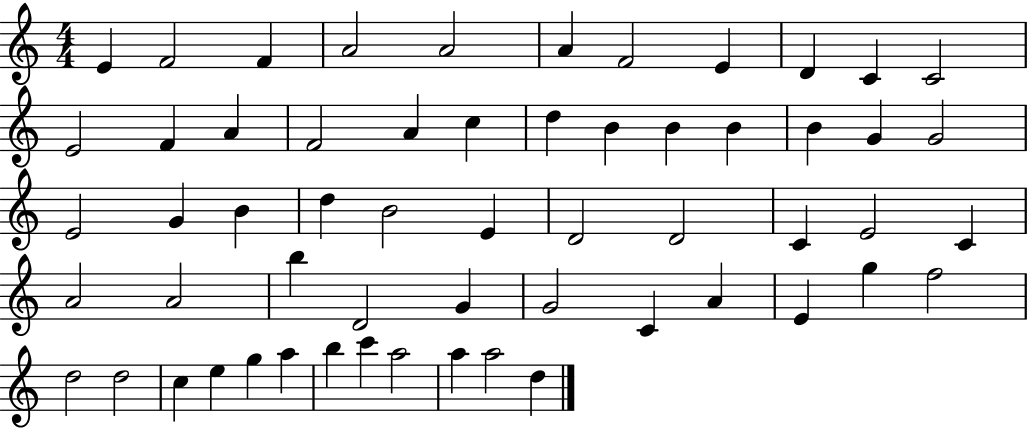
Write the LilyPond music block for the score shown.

{
  \clef treble
  \numericTimeSignature
  \time 4/4
  \key c \major
  e'4 f'2 f'4 | a'2 a'2 | a'4 f'2 e'4 | d'4 c'4 c'2 | \break e'2 f'4 a'4 | f'2 a'4 c''4 | d''4 b'4 b'4 b'4 | b'4 g'4 g'2 | \break e'2 g'4 b'4 | d''4 b'2 e'4 | d'2 d'2 | c'4 e'2 c'4 | \break a'2 a'2 | b''4 d'2 g'4 | g'2 c'4 a'4 | e'4 g''4 f''2 | \break d''2 d''2 | c''4 e''4 g''4 a''4 | b''4 c'''4 a''2 | a''4 a''2 d''4 | \break \bar "|."
}